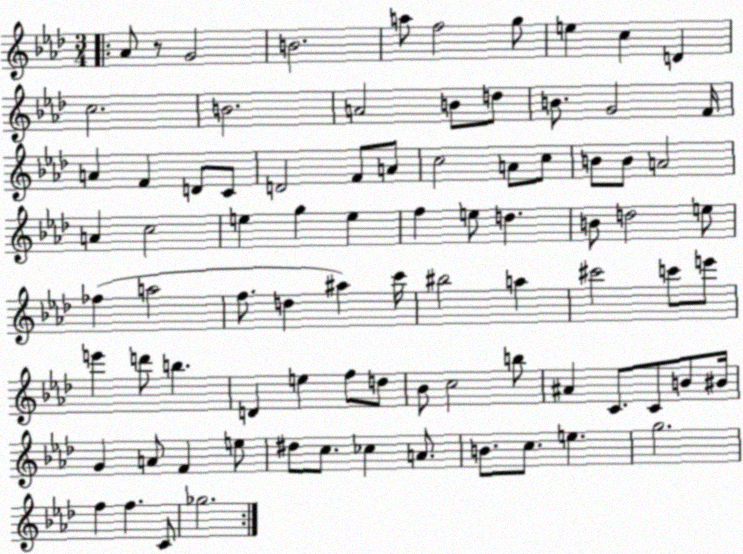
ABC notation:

X:1
T:
M:3/4
L:1/8
K:Ab
|: A z G4 | =B6 | =a f4 g | =e2 c2 =D2 |
c6 | =B6 | =A4 =B =d | =B3/2 G4 F/2 |
=A2 F2 =D C | =D4 F =A | c4 =A c | =B =B =A4 |
=A2 c4 | =e2 g2 =e2 | f2 =e =d3 | =B =d4 =e |
(_f2 =a4 | f3/2 =d2 ^a2) c'/2 | ^b4 =a2 | ^c'4 =c' =e' |
=e'2 =d' =b3 | =D2 =e2 f =d | B c4 =b | ^A2 C3/2 C =B ^B/2 |
G2 =A F2 =e | ^d c3/2 _c2 =A3/2 | =B3/2 c3/2 =e3 | g6 |
f2 f3 C | _g6 :|